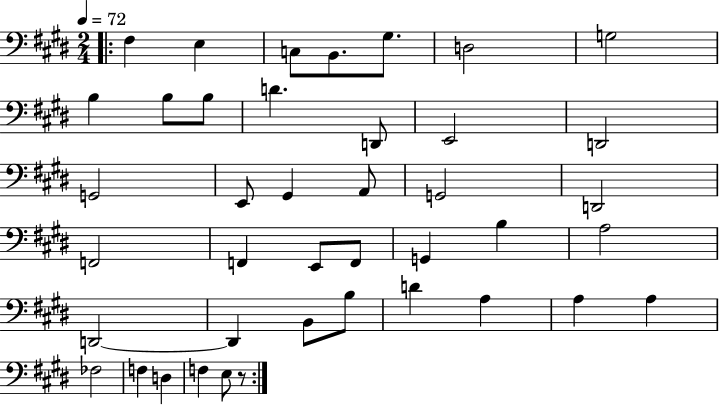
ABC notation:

X:1
T:
M:2/4
L:1/8
Q:1/4=72
K:E clef=bass
|: F,2 E,2 | =C, B,,3/2 G,3/2 | =D,4 | =G,4 |
B,2 B, B, | =D3 =D,, | E,,4 | =D,,4 |
=G,,4 | E,, G,,2 A,, | =G,,4 | =D,,4 |
=F,,4 | =F,,2 E,, =F,, | =G,,2 B,2 | A,4 |
=D,,4- | =D,,2 B,, B, | =D2 A,2 | A,2 A,2 |
_F,4 | =F,2 =D,2 | =F,2 E, z :|